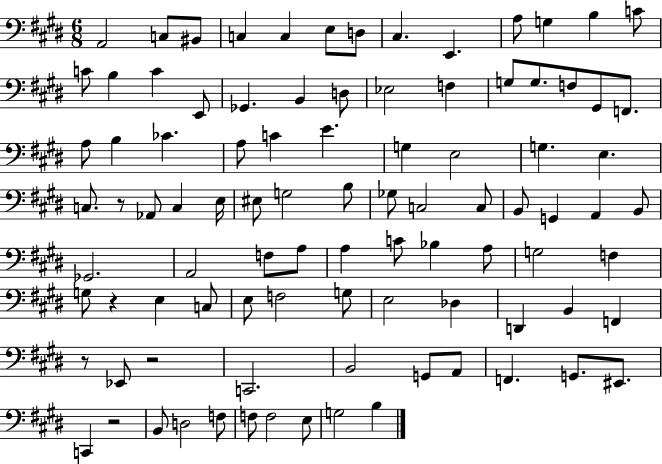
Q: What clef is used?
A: bass